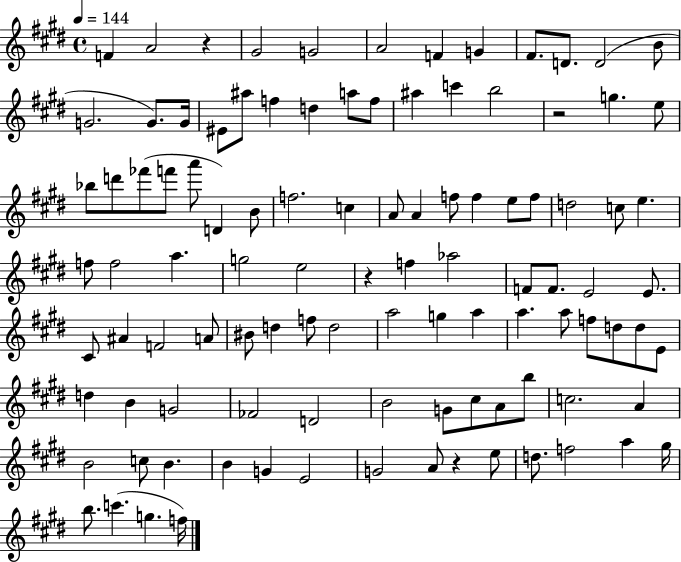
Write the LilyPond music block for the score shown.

{
  \clef treble
  \time 4/4
  \defaultTimeSignature
  \key e \major
  \tempo 4 = 144
  f'4 a'2 r4 | gis'2 g'2 | a'2 f'4 g'4 | fis'8. d'8. d'2( b'8 | \break g'2. g'8.) g'16 | eis'8 ais''8 f''4 d''4 a''8 f''8 | ais''4 c'''4 b''2 | r2 g''4. e''8 | \break bes''8 d'''8 fes'''8( f'''8 a'''8 d'4) b'8 | f''2. c''4 | a'8 a'4 f''8 f''4 e''8 f''8 | d''2 c''8 e''4. | \break f''8 f''2 a''4. | g''2 e''2 | r4 f''4 aes''2 | f'8 f'8. e'2 e'8. | \break cis'8 ais'4 f'2 a'8 | bis'8 d''4 f''8 d''2 | a''2 g''4 a''4 | a''4. a''8 f''8 d''8 d''8 e'8 | \break d''4 b'4 g'2 | fes'2 d'2 | b'2 g'8 cis''8 a'8 b''8 | c''2. a'4 | \break b'2 c''8 b'4. | b'4 g'4 e'2 | g'2 a'8 r4 e''8 | d''8. f''2 a''4 gis''16 | \break b''8. c'''4.( g''4. f''16) | \bar "|."
}